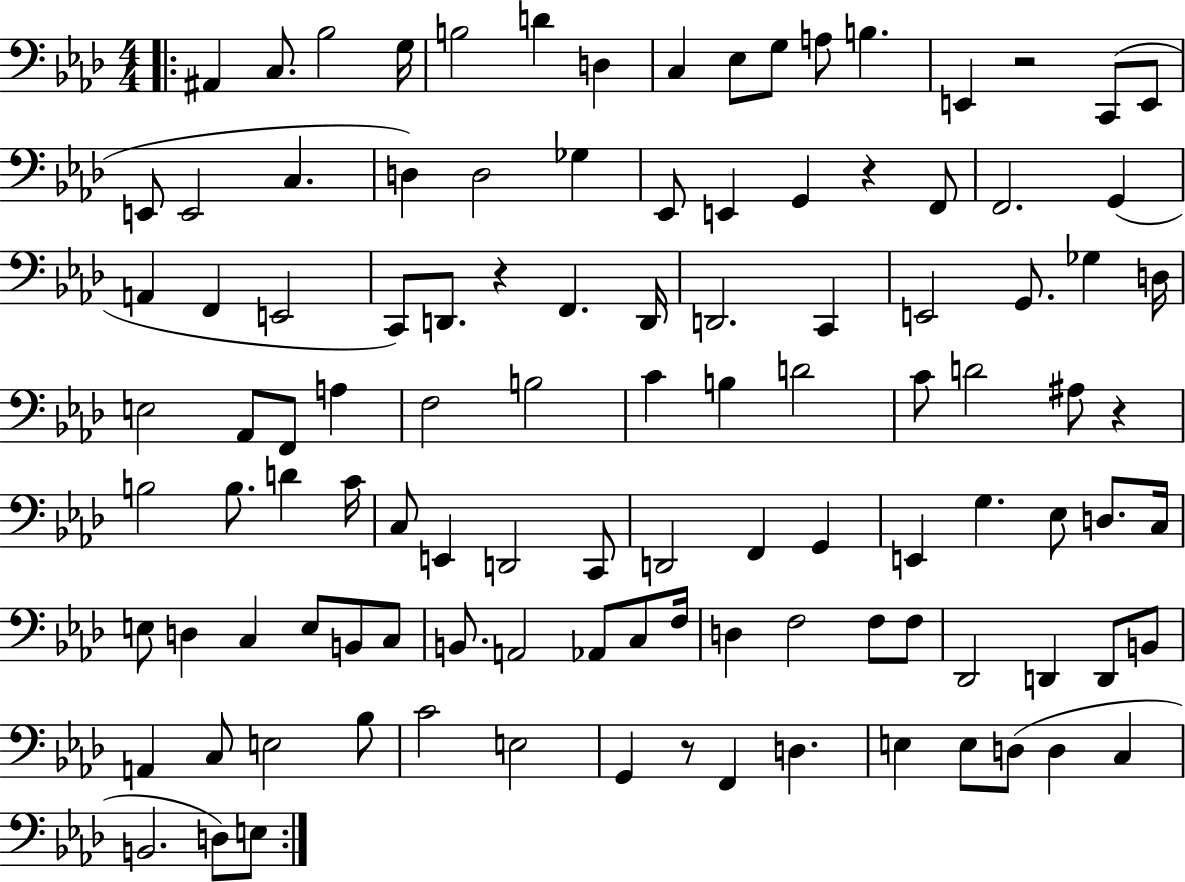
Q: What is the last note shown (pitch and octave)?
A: E3